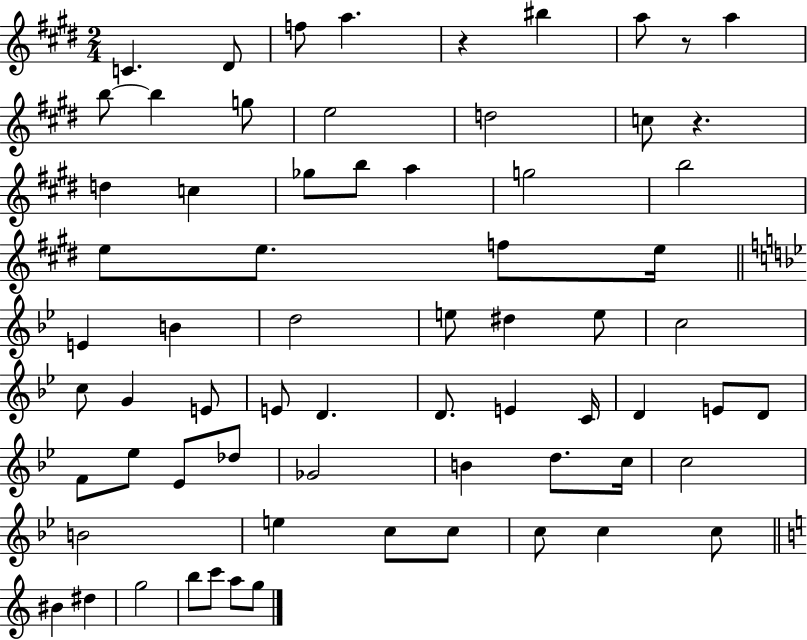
X:1
T:
M:2/4
L:1/8
K:E
=C3 D | =f a3 | z2 ^b2 | a z a2 |
b- b2 =g | e4 | =d4 | =c z3 |
=d2 =c2 | _g b a2 | =g4 | b4 |
e e3/2 =f e/2 ||
K:Bb
=E2 =B2 | d4 | =e ^d2 =e | c4 |
c G2 =E | =E D3 | D3/2 =E2 C/2 | D2 =E D |
F e E _d | _G4 | =B2 d3/2 c/2 | c4 |
=B4 | =e2 c c | c c2 c ||
K:C
^B2 ^d2 | g4 | b c' a g |]